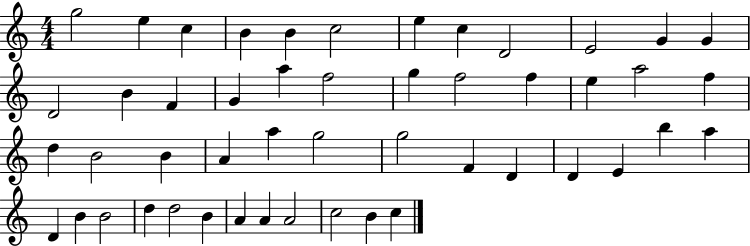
{
  \clef treble
  \numericTimeSignature
  \time 4/4
  \key c \major
  g''2 e''4 c''4 | b'4 b'4 c''2 | e''4 c''4 d'2 | e'2 g'4 g'4 | \break d'2 b'4 f'4 | g'4 a''4 f''2 | g''4 f''2 f''4 | e''4 a''2 f''4 | \break d''4 b'2 b'4 | a'4 a''4 g''2 | g''2 f'4 d'4 | d'4 e'4 b''4 a''4 | \break d'4 b'4 b'2 | d''4 d''2 b'4 | a'4 a'4 a'2 | c''2 b'4 c''4 | \break \bar "|."
}